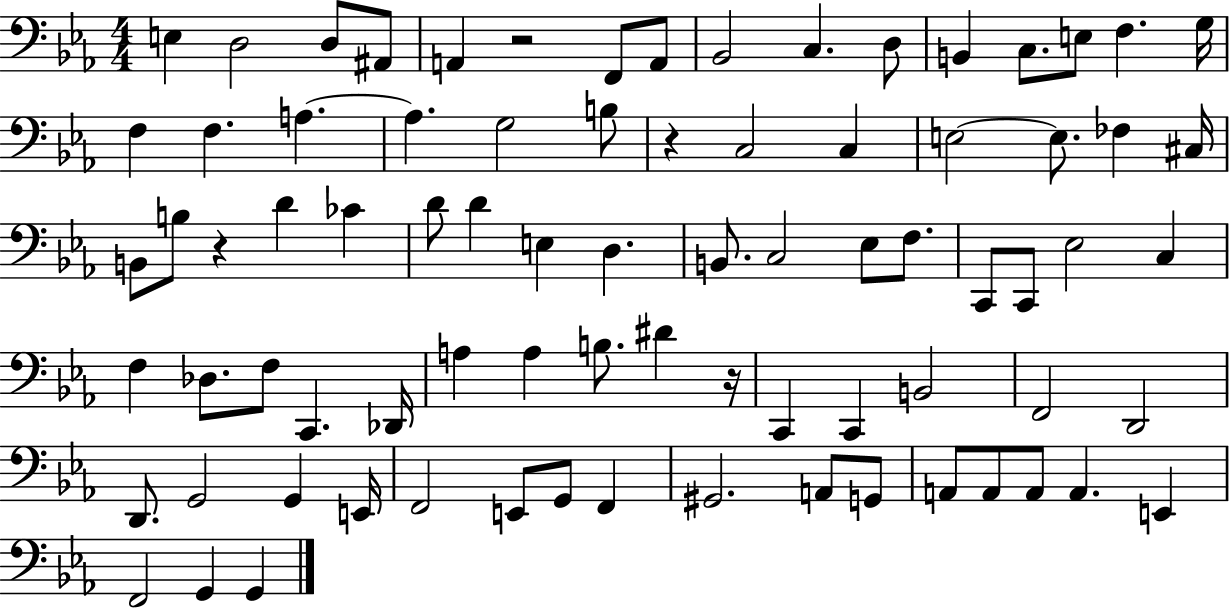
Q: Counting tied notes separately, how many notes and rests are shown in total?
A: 80